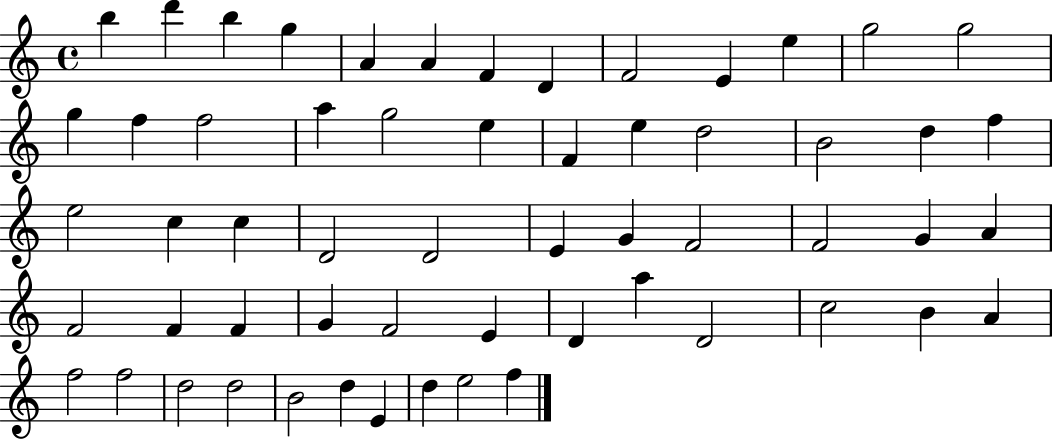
{
  \clef treble
  \time 4/4
  \defaultTimeSignature
  \key c \major
  b''4 d'''4 b''4 g''4 | a'4 a'4 f'4 d'4 | f'2 e'4 e''4 | g''2 g''2 | \break g''4 f''4 f''2 | a''4 g''2 e''4 | f'4 e''4 d''2 | b'2 d''4 f''4 | \break e''2 c''4 c''4 | d'2 d'2 | e'4 g'4 f'2 | f'2 g'4 a'4 | \break f'2 f'4 f'4 | g'4 f'2 e'4 | d'4 a''4 d'2 | c''2 b'4 a'4 | \break f''2 f''2 | d''2 d''2 | b'2 d''4 e'4 | d''4 e''2 f''4 | \break \bar "|."
}